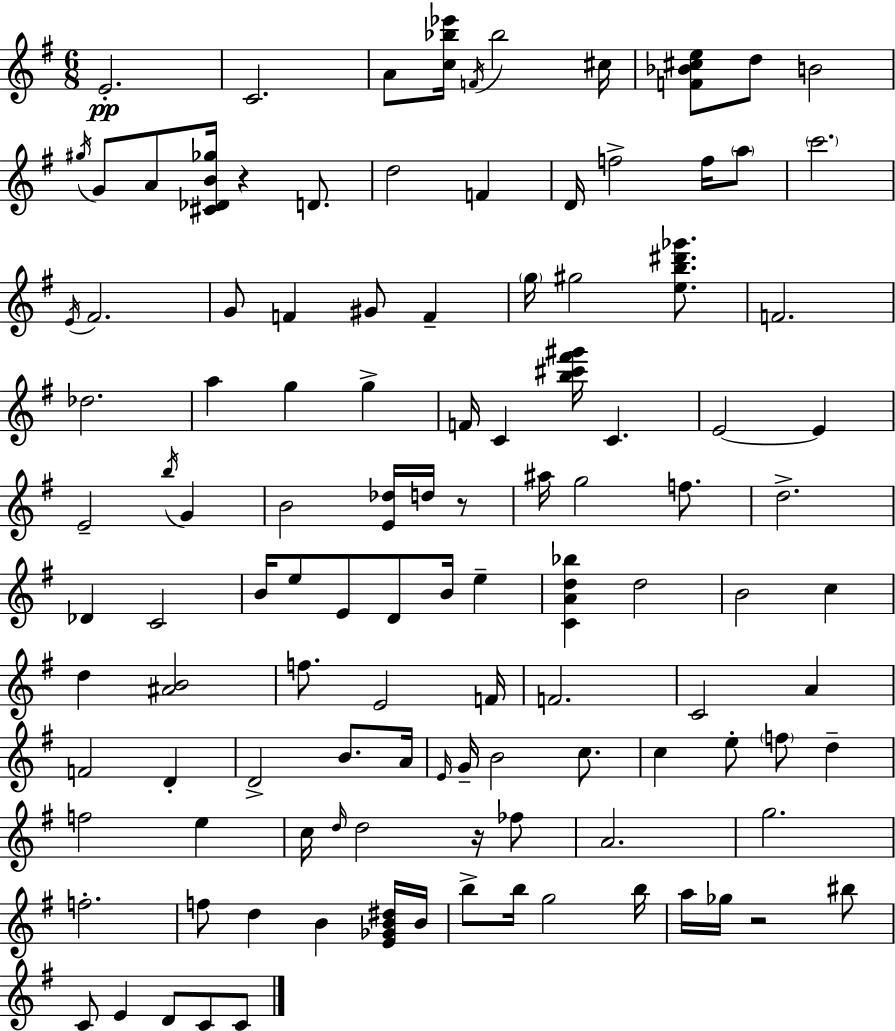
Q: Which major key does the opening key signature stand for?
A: G major